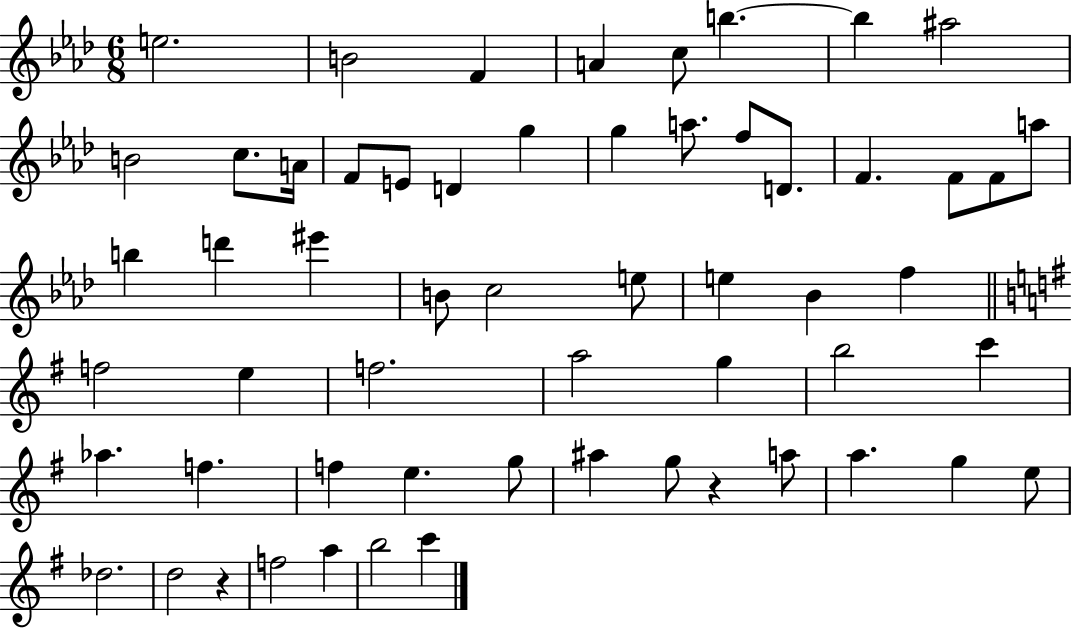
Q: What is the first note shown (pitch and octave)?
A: E5